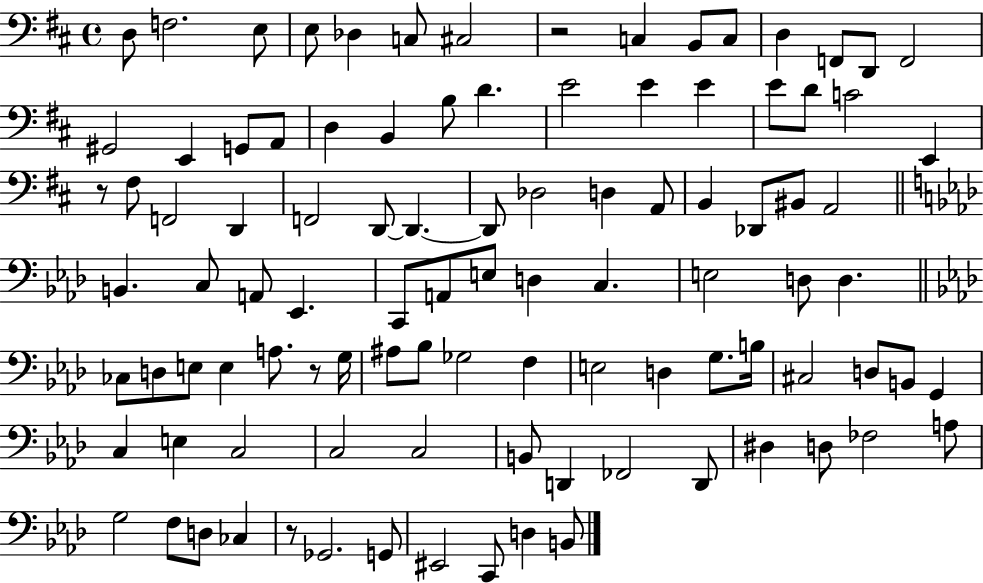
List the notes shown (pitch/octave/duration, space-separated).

D3/e F3/h. E3/e E3/e Db3/q C3/e C#3/h R/h C3/q B2/e C3/e D3/q F2/e D2/e F2/h G#2/h E2/q G2/e A2/e D3/q B2/q B3/e D4/q. E4/h E4/q E4/q E4/e D4/e C4/h E2/q R/e F#3/e F2/h D2/q F2/h D2/e D2/q. D2/e Db3/h D3/q A2/e B2/q Db2/e B#2/e A2/h B2/q. C3/e A2/e Eb2/q. C2/e A2/e E3/e D3/q C3/q. E3/h D3/e D3/q. Cb3/e D3/e E3/e E3/q A3/e. R/e G3/s A#3/e Bb3/e Gb3/h F3/q E3/h D3/q G3/e. B3/s C#3/h D3/e B2/e G2/q C3/q E3/q C3/h C3/h C3/h B2/e D2/q Fb2/h D2/e D#3/q D3/e Fb3/h A3/e G3/h F3/e D3/e Cb3/q R/e Gb2/h. G2/e E#2/h C2/e D3/q B2/e